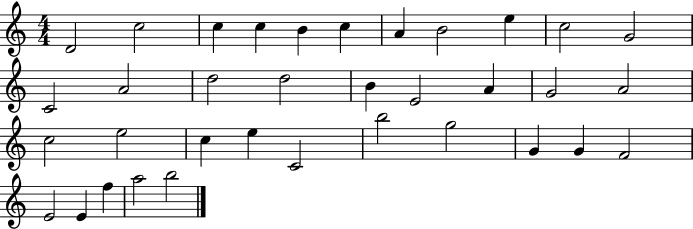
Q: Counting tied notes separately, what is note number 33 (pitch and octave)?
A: F5